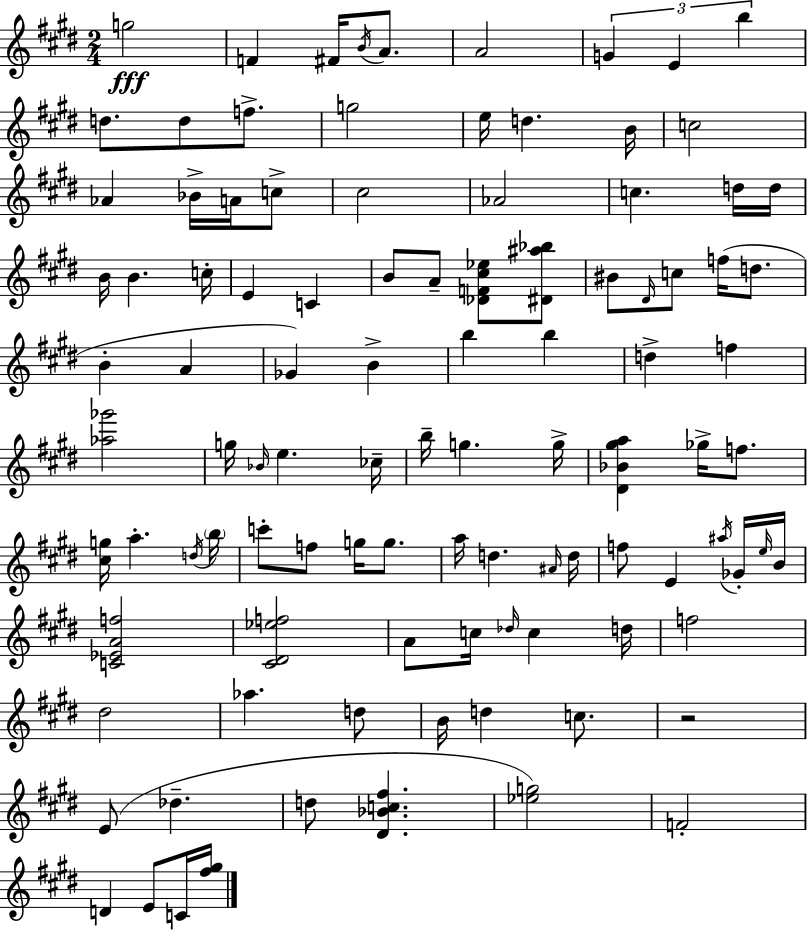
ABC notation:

X:1
T:
M:2/4
L:1/8
K:E
!fff!=g4 | =F2 ^F/2 {/B/2} A3/2 | A4 | (3=G2 E2 b2 |
=d3/2 =d !accent!=f3/2 | =g4 | e/2 =d3 B/2 | =c4 |
_A2 !accent!_B/2 =A/2 !accent!=c | c4 | _A4 | =c3 =d/2 =d/2 |
B/2 B3 .=c/2 | E2 =C2 | B !tenuto!A [_D=Fc_e] [^D^a_b] | ^B {D/2} =c (=f/2 =d3/2 |
.B2 A2 | _G2) !accent!B2 | b2 b2 | !accent!=d2 =f2 |
[_a_g']4 | =g/2 {_B/2} e3 !tenuto!_c/2 | !tenuto!b/2 =g3 !accent!=g/2 | [D_Bga]2 !accent!_g/2 =f3/2 |
[c=g]/2 .a3 {/=d/2} b/2 | .=c' =f =g/2 =g3/2 | a/2 =d3 {^A/2} =d/2 | =f E2 {/^a/2} ._G/2 {e/2} B/2 |
[=C_EA=f]4 | [CD_e=f]4 | A =c/2 {_d/2} =c2 =d/2 | =f4 |
d4 | _a3 =d | B/2 =d2 =c3/2 | z4 |
(E !tenuto!_d3 | =d [^D_B=cf]3 | [_e=g]4) | .=F4 |
=D2 E =C/2 [fg]/2 |]